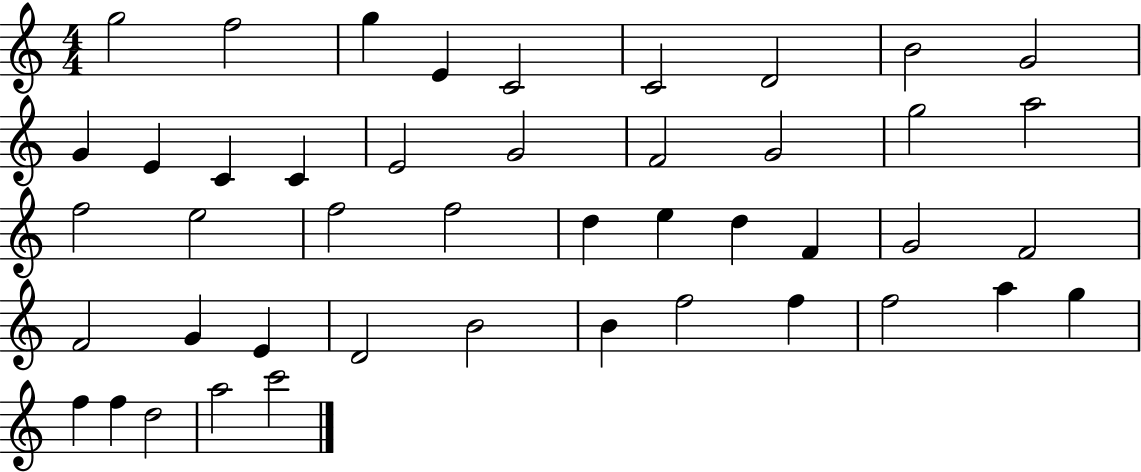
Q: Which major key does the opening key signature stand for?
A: C major